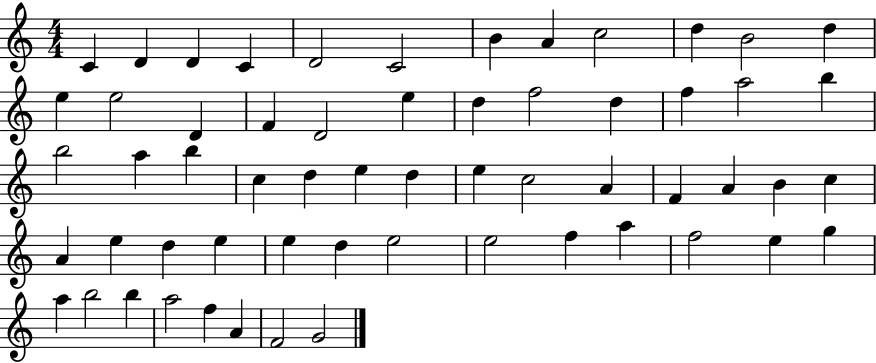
C4/q D4/q D4/q C4/q D4/h C4/h B4/q A4/q C5/h D5/q B4/h D5/q E5/q E5/h D4/q F4/q D4/h E5/q D5/q F5/h D5/q F5/q A5/h B5/q B5/h A5/q B5/q C5/q D5/q E5/q D5/q E5/q C5/h A4/q F4/q A4/q B4/q C5/q A4/q E5/q D5/q E5/q E5/q D5/q E5/h E5/h F5/q A5/q F5/h E5/q G5/q A5/q B5/h B5/q A5/h F5/q A4/q F4/h G4/h